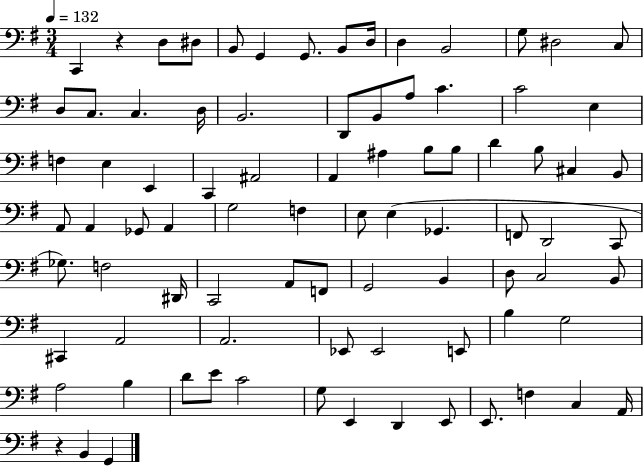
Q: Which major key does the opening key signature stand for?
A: G major